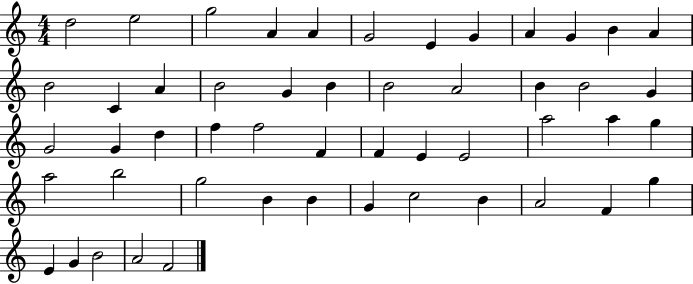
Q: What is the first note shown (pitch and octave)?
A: D5